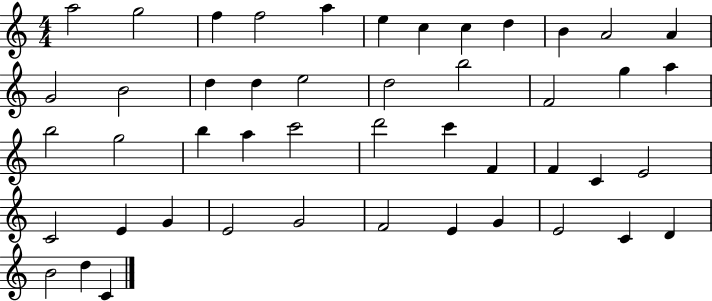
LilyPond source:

{
  \clef treble
  \numericTimeSignature
  \time 4/4
  \key c \major
  a''2 g''2 | f''4 f''2 a''4 | e''4 c''4 c''4 d''4 | b'4 a'2 a'4 | \break g'2 b'2 | d''4 d''4 e''2 | d''2 b''2 | f'2 g''4 a''4 | \break b''2 g''2 | b''4 a''4 c'''2 | d'''2 c'''4 f'4 | f'4 c'4 e'2 | \break c'2 e'4 g'4 | e'2 g'2 | f'2 e'4 g'4 | e'2 c'4 d'4 | \break b'2 d''4 c'4 | \bar "|."
}